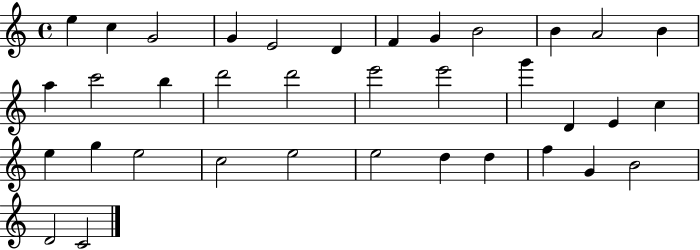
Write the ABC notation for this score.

X:1
T:
M:C
L:1/8
K:C
e2 c2 G4 | G2 E4 D2 | F2 G2 B4 | B2 A4 B2 |
a2 c'4 b2 | d'4 d'4 | e'4 e'4 | g'2 D2 E2 c2 |
e2 g2 e4 | c4 e4 | e4 d2 d2 | f2 G2 B4 |
D4 C4 |]